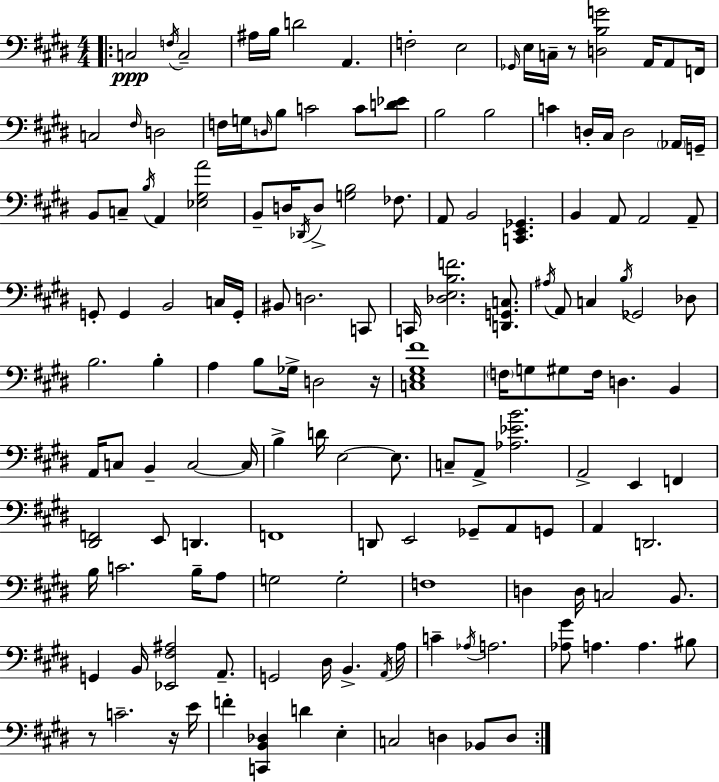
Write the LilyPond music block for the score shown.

{
  \clef bass
  \numericTimeSignature
  \time 4/4
  \key e \major
  \repeat volta 2 { \bar ".|:" c2\ppp \acciaccatura { f16 } c2-- | ais16 b16 d'2 a,4. | f2-. e2 | \grace { ges,16 } e16 c16-- r8 <d b g'>2 a,16 a,8 f,16 | \break c2 \grace { fis16 } d2 | f16 g16 \grace { d16 } b8 c'2 c'8 <d' ees'>8 | b2 b2 | c'4 d16-. cis16 d2 \parenthesize aes,16 g,16-- | \break b,8 c8-- \acciaccatura { b16 } a,4 <ees gis a'>2 | b,8-- d16 \acciaccatura { des,16 } d8-> <g b>2 fes8. | a,8 b,2 <c, e, ges,>4. | b,4 a,8 a,2 a,8-- | \break g,8-. g,4 b,2 c16 g,16-. | bis,8 d2. c,8 | c,16 <des e b f'>2. <d, g, c>8. | \acciaccatura { ais16 } a,8 c4 \acciaccatura { b16 } ges,2 des8 | \break b2. b4-. | a4 b8 ges16-> d2 r16 | <c e gis fis'>1 | \parenthesize f16 g8 gis8 f16 d4. b,4 | \break a,16 c8 b,4-- c2~ c16 | b4-> d'16 e2~ e8. | c8-- a,8-> <aes ees' b'>2. | a,2-> e,4 f,4 | \break <dis, f,>2 e,8 d,4. | f,1 | d,8 e,2 ges,8-- a,8 g,8 | a,4 d,2. | \break b16 c'2. b16-- a8 | g2 g2-. | f1 | d4 d16 c2 b,8. | \break g,4 b,16 <ees, fis ais>2 a,8.-- | g,2 dis16 b,4.-> \acciaccatura { a,16 } a16 | c'4-- \acciaccatura { aes16 } a2. | <aes gis'>8 a4. a4. bis8 | \break r8 c'2.-- r16 e'16 | f'4-. <c, b, des>4 d'4 e4-. | c2 d4 bes,8 d8 | }
}